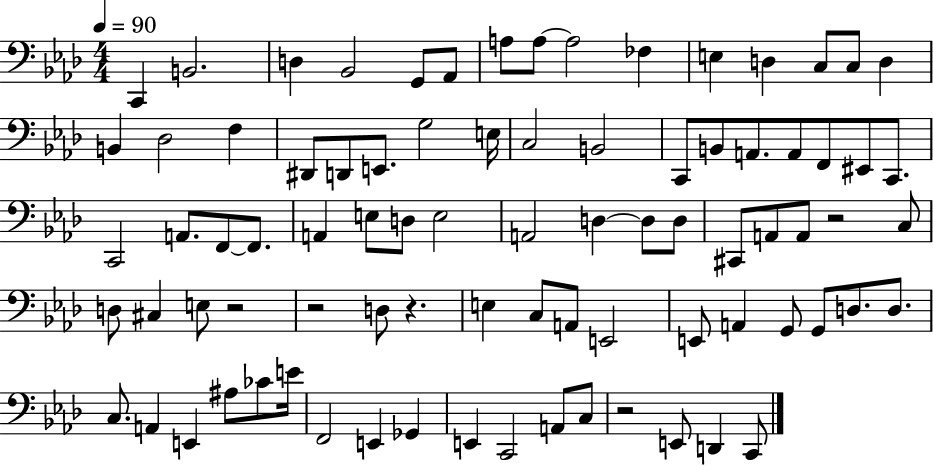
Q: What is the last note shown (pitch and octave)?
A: C2